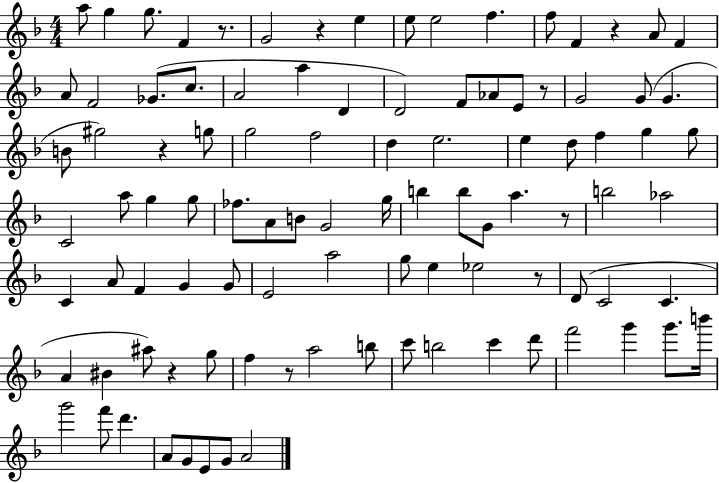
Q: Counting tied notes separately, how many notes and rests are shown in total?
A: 99